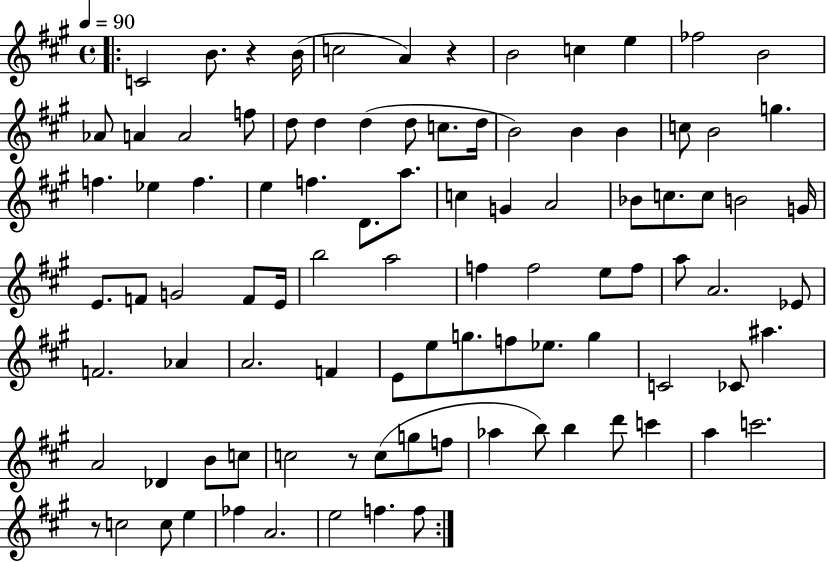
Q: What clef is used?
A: treble